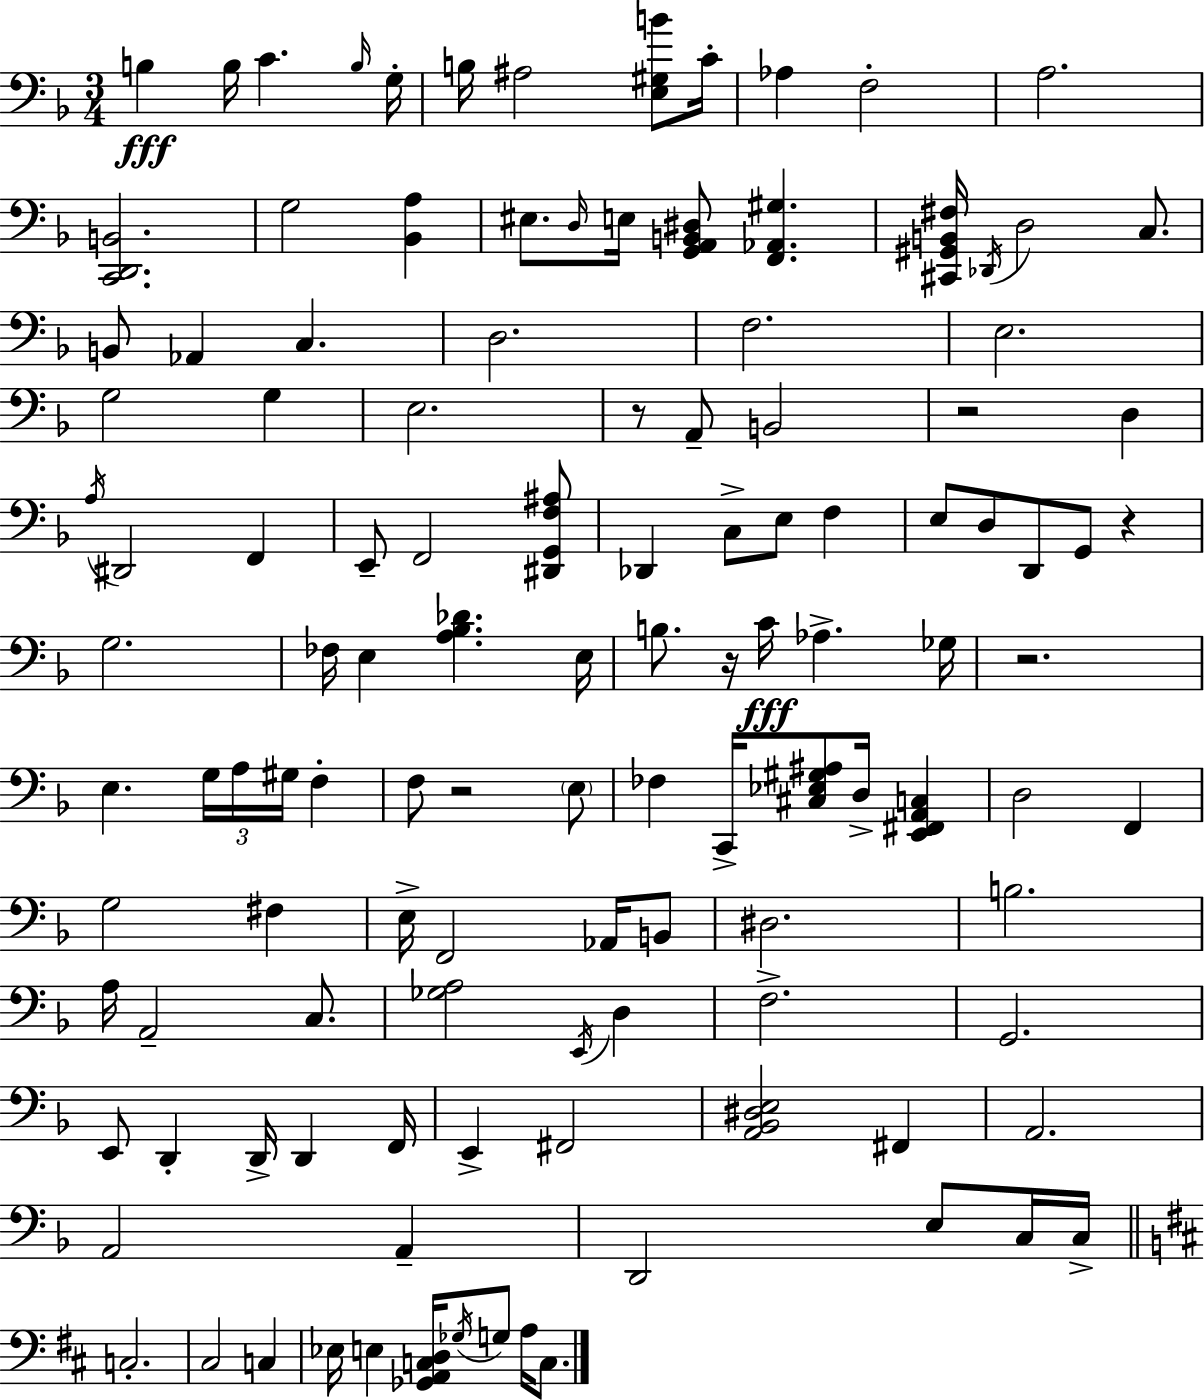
B3/q B3/s C4/q. {B3/s} G3/s B3/s A#3/h [E3,G#3,B4]/e C4/s Ab3/q F3/h A3/h. [C2,D2,B2]/h. G3/h [Bb2,A3]/q E#3/e. {D3/s} E3/s [G2,A2,B2,D#3]/e [F2,Ab2,G#3]/q. [C#2,G#2,B2,F#3]/s {Db2/s} D3/h C3/e. B2/e Ab2/q C3/q. D3/h. F3/h. E3/h. G3/h G3/q E3/h. R/e A2/e B2/h R/h D3/q {A3/s} D#2/h F2/q E2/e F2/h [D#2,G2,F3,A#3]/e Db2/q C3/e E3/e F3/q E3/e D3/e D2/e G2/e R/q G3/h. Fb3/s E3/q [A3,Bb3,Db4]/q. E3/s B3/e. R/s C4/s Ab3/q. Gb3/s R/h. E3/q. 3(G3/s A3/s G#3/s) F3/q F3/e R/h E3/e Fb3/q C2/s [C#3,Eb3,G#3,A#3]/e D3/s [E2,F#2,A2,C3]/q D3/h F2/q G3/h F#3/q E3/s F2/h Ab2/s B2/e D#3/h. B3/h. A3/s A2/h C3/e. [Gb3,A3]/h {E2/s} D3/q F3/h. G2/h. E2/e D2/q D2/s D2/q F2/s E2/q F#2/h [A2,Bb2,D#3,E3]/h F#2/q A2/h. A2/h A2/q D2/h E3/e C3/s C3/s C3/h. C#3/h C3/q Eb3/s E3/q [Gb2,A2,C3,D3]/s {Gb3/s} G3/e A3/s C3/e.